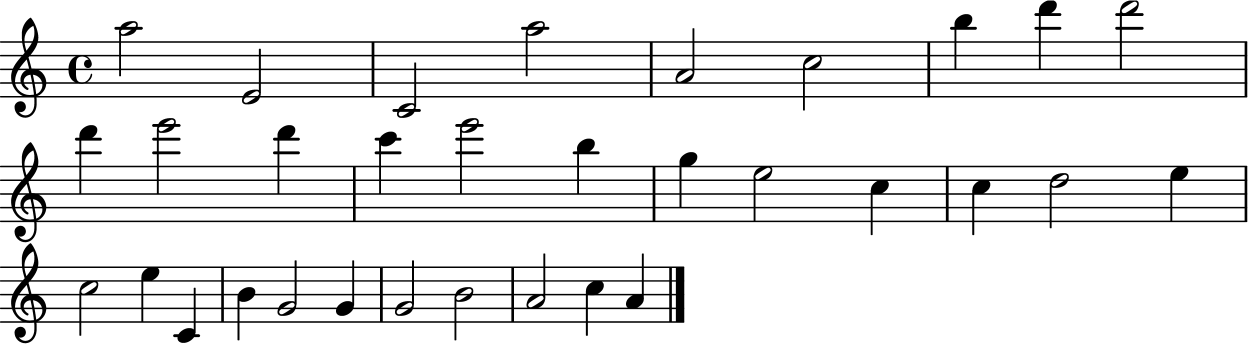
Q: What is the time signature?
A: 4/4